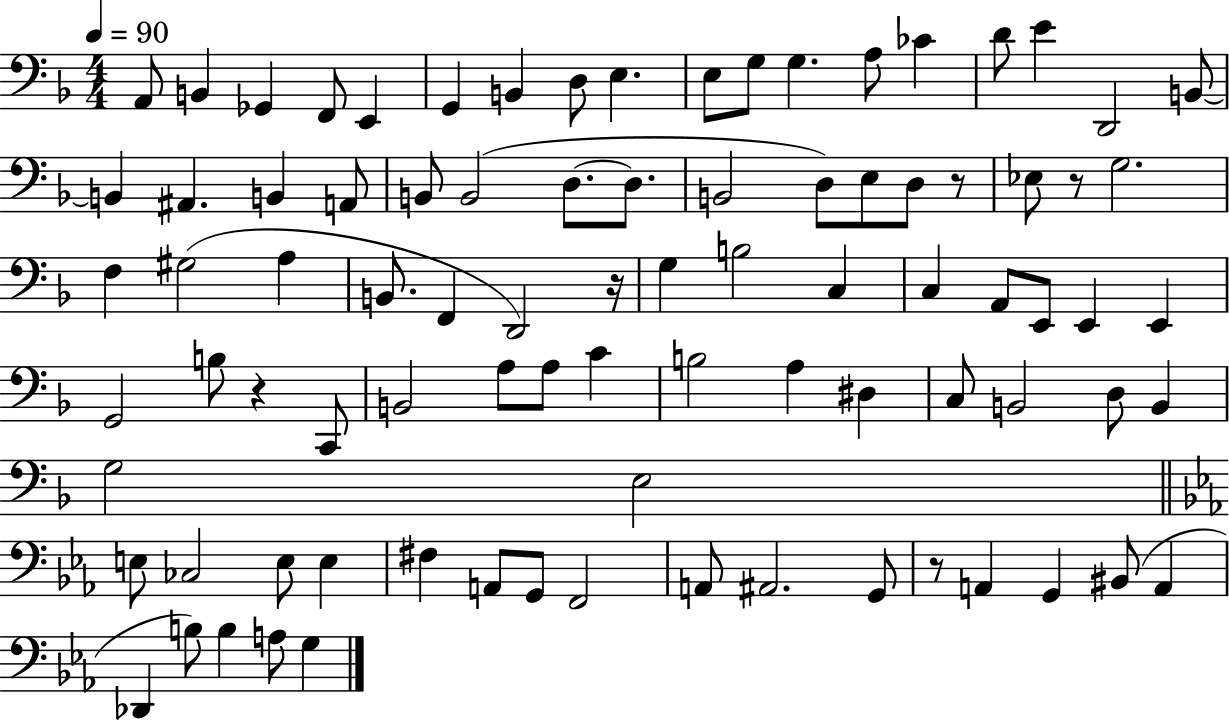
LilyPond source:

{
  \clef bass
  \numericTimeSignature
  \time 4/4
  \key f \major
  \tempo 4 = 90
  a,8 b,4 ges,4 f,8 e,4 | g,4 b,4 d8 e4. | e8 g8 g4. a8 ces'4 | d'8 e'4 d,2 b,8~ | \break b,4 ais,4. b,4 a,8 | b,8 b,2( d8.~ d8. | b,2 d8) e8 d8 r8 | ees8 r8 g2. | \break f4 gis2( a4 | b,8. f,4 d,2) r16 | g4 b2 c4 | c4 a,8 e,8 e,4 e,4 | \break g,2 b8 r4 c,8 | b,2 a8 a8 c'4 | b2 a4 dis4 | c8 b,2 d8 b,4 | \break g2 e2 | \bar "||" \break \key c \minor e8 ces2 e8 e4 | fis4 a,8 g,8 f,2 | a,8 ais,2. g,8 | r8 a,4 g,4 bis,8( a,4 | \break des,4 b8) b4 a8 g4 | \bar "|."
}